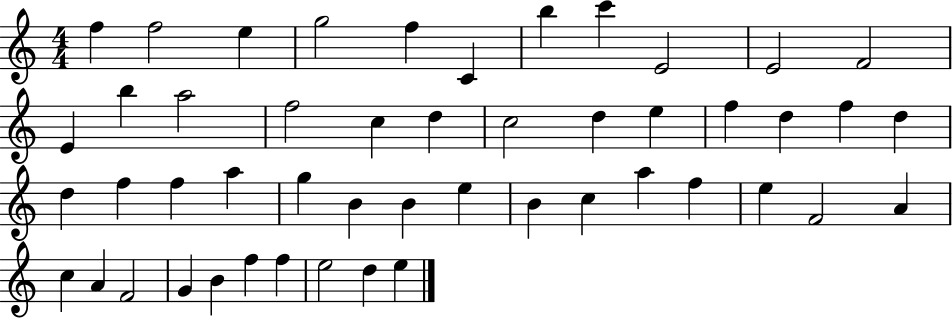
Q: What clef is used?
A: treble